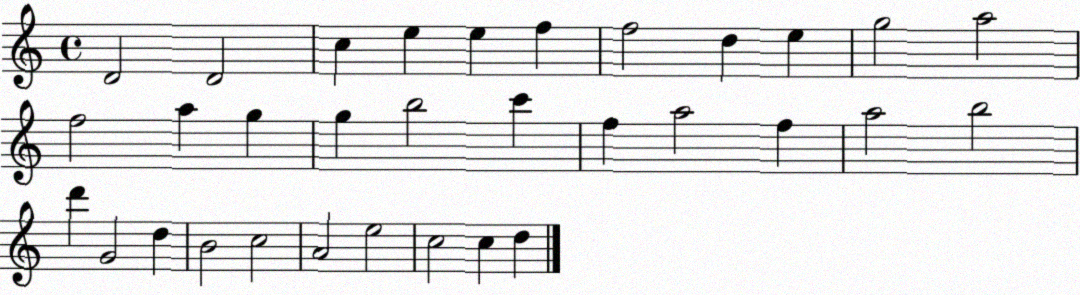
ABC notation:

X:1
T:
M:C
L:1/8
K:C
D4 D4 | c2 e2 e2 f2 | f4 d2 e2 | g4 a4 |
f4 a2 g2 | g2 b4 c'2 | f2 a4 f2 | a4 b4 |
d'2 G4 d2 | B4 c4 | A4 e4 | c4 c2 d2 |]